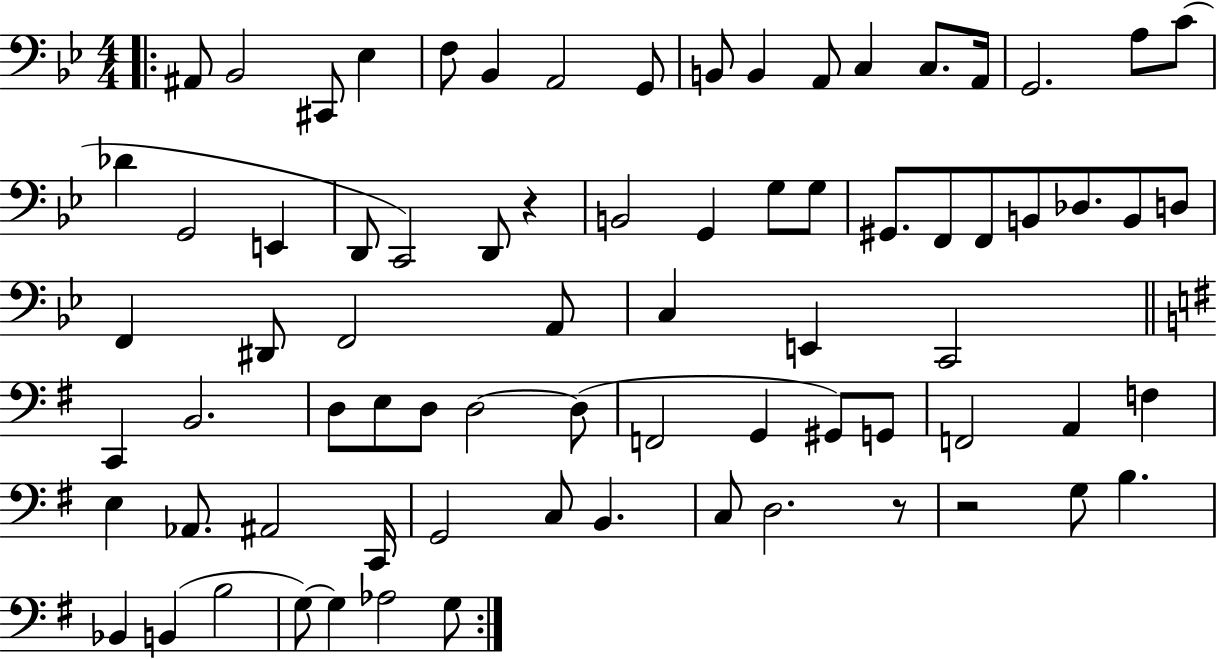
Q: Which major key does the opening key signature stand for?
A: Bb major